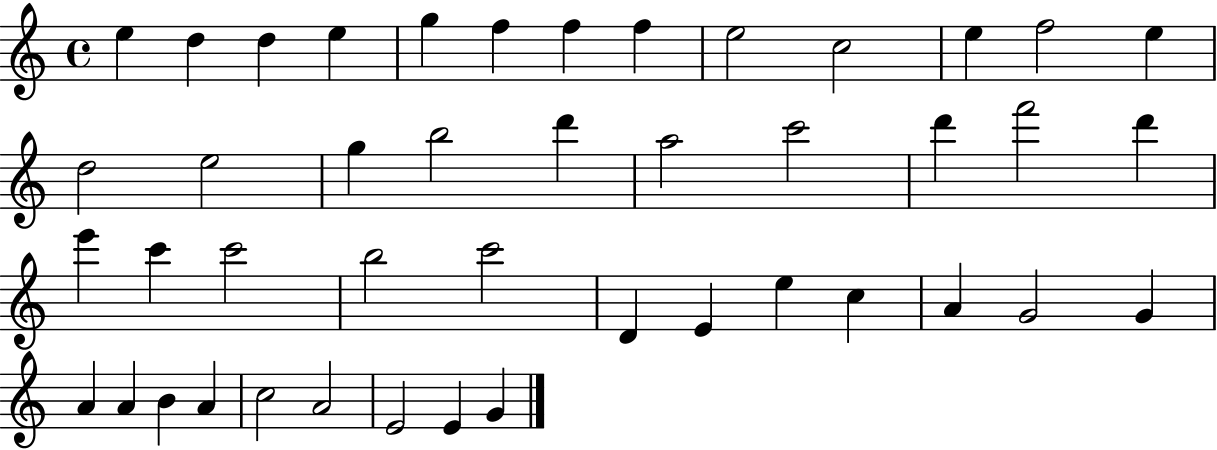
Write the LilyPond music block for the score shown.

{
  \clef treble
  \time 4/4
  \defaultTimeSignature
  \key c \major
  e''4 d''4 d''4 e''4 | g''4 f''4 f''4 f''4 | e''2 c''2 | e''4 f''2 e''4 | \break d''2 e''2 | g''4 b''2 d'''4 | a''2 c'''2 | d'''4 f'''2 d'''4 | \break e'''4 c'''4 c'''2 | b''2 c'''2 | d'4 e'4 e''4 c''4 | a'4 g'2 g'4 | \break a'4 a'4 b'4 a'4 | c''2 a'2 | e'2 e'4 g'4 | \bar "|."
}